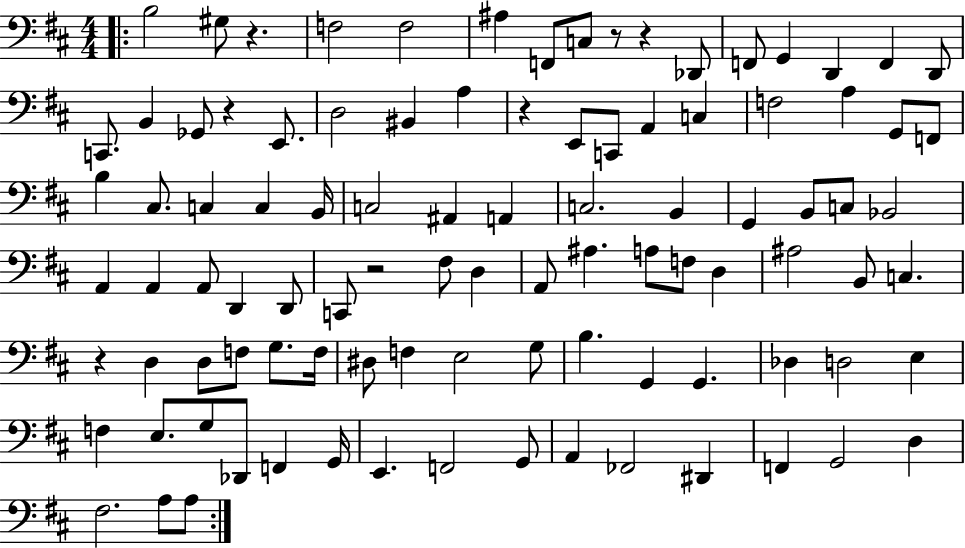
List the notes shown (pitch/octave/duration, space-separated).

B3/h G#3/e R/q. F3/h F3/h A#3/q F2/e C3/e R/e R/q Db2/e F2/e G2/q D2/q F2/q D2/e C2/e. B2/q Gb2/e R/q E2/e. D3/h B#2/q A3/q R/q E2/e C2/e A2/q C3/q F3/h A3/q G2/e F2/e B3/q C#3/e. C3/q C3/q B2/s C3/h A#2/q A2/q C3/h. B2/q G2/q B2/e C3/e Bb2/h A2/q A2/q A2/e D2/q D2/e C2/e R/h F#3/e D3/q A2/e A#3/q. A3/e F3/e D3/q A#3/h B2/e C3/q. R/q D3/q D3/e F3/e G3/e. F3/s D#3/e F3/q E3/h G3/e B3/q. G2/q G2/q. Db3/q D3/h E3/q F3/q E3/e. G3/e Db2/e F2/q G2/s E2/q. F2/h G2/e A2/q Fb2/h D#2/q F2/q G2/h D3/q F#3/h. A3/e A3/e